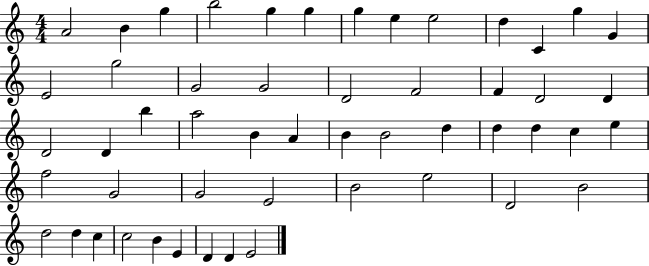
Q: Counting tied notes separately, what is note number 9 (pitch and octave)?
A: E5